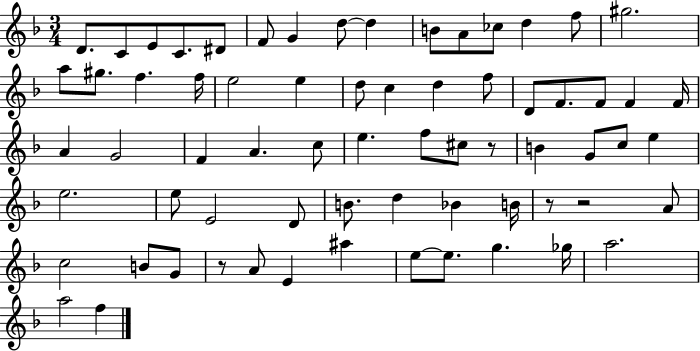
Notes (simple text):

D4/e. C4/e E4/e C4/e. D#4/e F4/e G4/q D5/e D5/q B4/e A4/e Cb5/e D5/q F5/e G#5/h. A5/e G#5/e. F5/q. F5/s E5/h E5/q D5/e C5/q D5/q F5/e D4/e F4/e. F4/e F4/q F4/s A4/q G4/h F4/q A4/q. C5/e E5/q. F5/e C#5/e R/e B4/q G4/e C5/e E5/q E5/h. E5/e E4/h D4/e B4/e. D5/q Bb4/q B4/s R/e R/h A4/e C5/h B4/e G4/e R/e A4/e E4/q A#5/q E5/e E5/e. G5/q. Gb5/s A5/h. A5/h F5/q